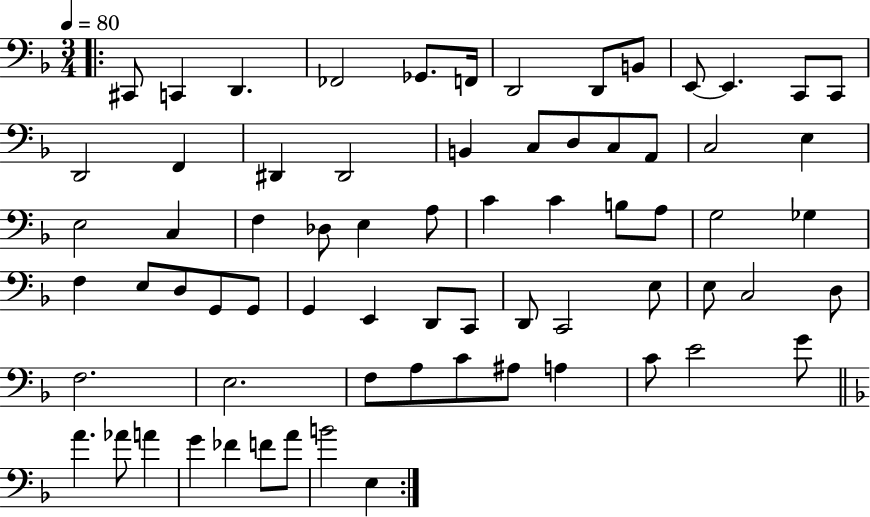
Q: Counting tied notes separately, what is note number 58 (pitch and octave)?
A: A3